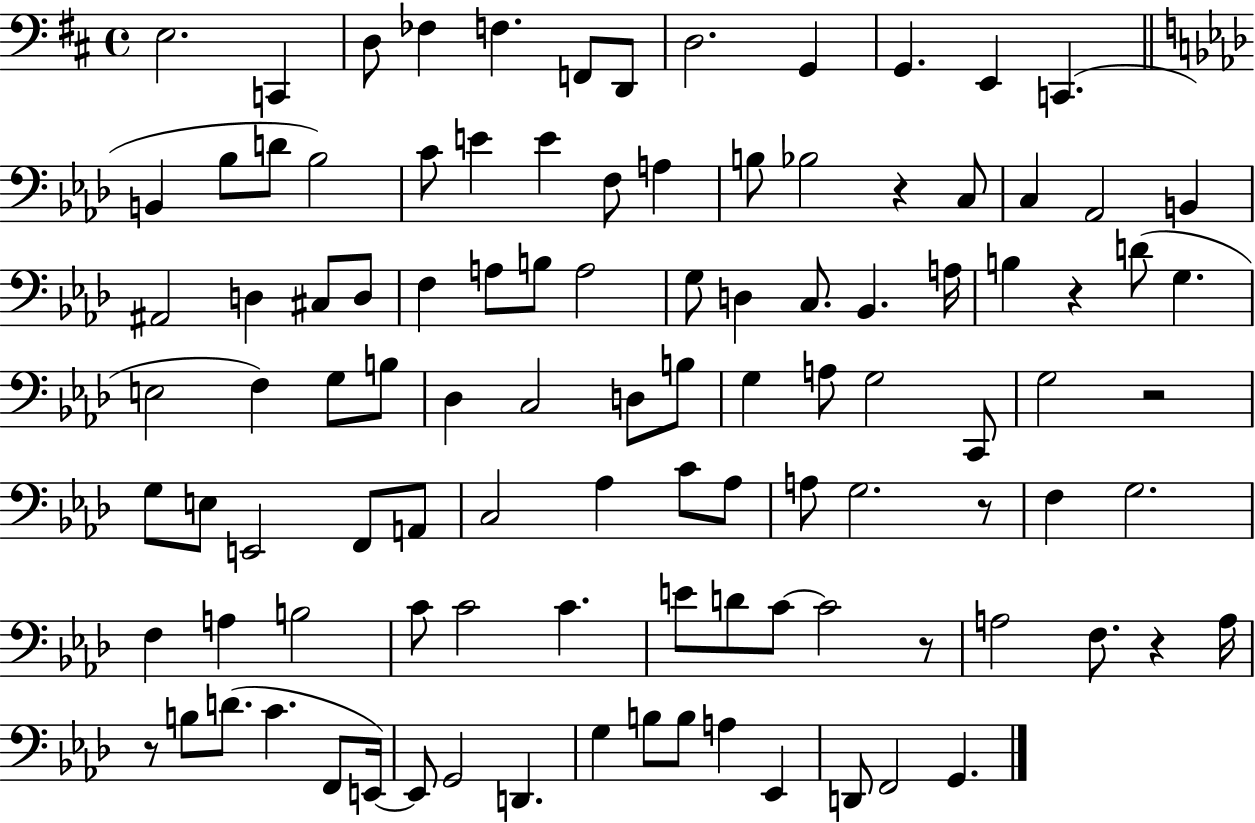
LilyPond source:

{
  \clef bass
  \time 4/4
  \defaultTimeSignature
  \key d \major
  e2. c,4 | d8 fes4 f4. f,8 d,8 | d2. g,4 | g,4. e,4 c,4.( | \break \bar "||" \break \key aes \major b,4 bes8 d'8 bes2) | c'8 e'4 e'4 f8 a4 | b8 bes2 r4 c8 | c4 aes,2 b,4 | \break ais,2 d4 cis8 d8 | f4 a8 b8 a2 | g8 d4 c8. bes,4. a16 | b4 r4 d'8( g4. | \break e2 f4) g8 b8 | des4 c2 d8 b8 | g4 a8 g2 c,8 | g2 r2 | \break g8 e8 e,2 f,8 a,8 | c2 aes4 c'8 aes8 | a8 g2. r8 | f4 g2. | \break f4 a4 b2 | c'8 c'2 c'4. | e'8 d'8 c'8~ c'2 r8 | a2 f8. r4 a16 | \break r8 b8 d'8.( c'4. f,8 e,16~) | e,8 g,2 d,4. | g4 b8 b8 a4 ees,4 | d,8 f,2 g,4. | \break \bar "|."
}